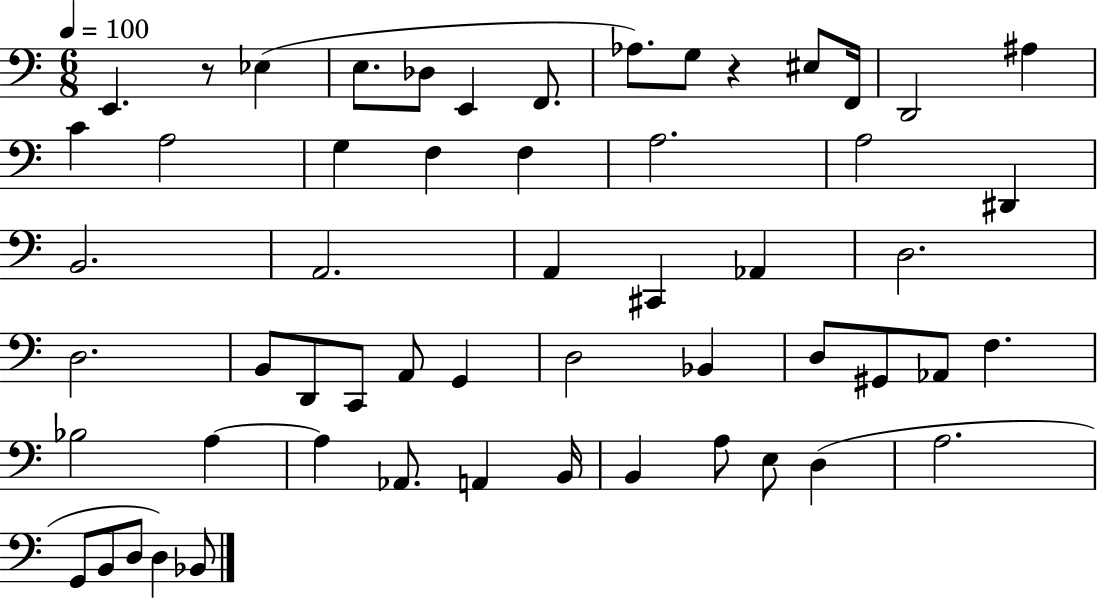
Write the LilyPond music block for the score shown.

{
  \clef bass
  \numericTimeSignature
  \time 6/8
  \key c \major
  \tempo 4 = 100
  e,4. r8 ees4( | e8. des8 e,4 f,8. | aes8.) g8 r4 eis8 f,16 | d,2 ais4 | \break c'4 a2 | g4 f4 f4 | a2. | a2 dis,4 | \break b,2. | a,2. | a,4 cis,4 aes,4 | d2. | \break d2. | b,8 d,8 c,8 a,8 g,4 | d2 bes,4 | d8 gis,8 aes,8 f4. | \break bes2 a4~ | a4 aes,8. a,4 b,16 | b,4 a8 e8 d4( | a2. | \break g,8 b,8 d8 d4) bes,8 | \bar "|."
}